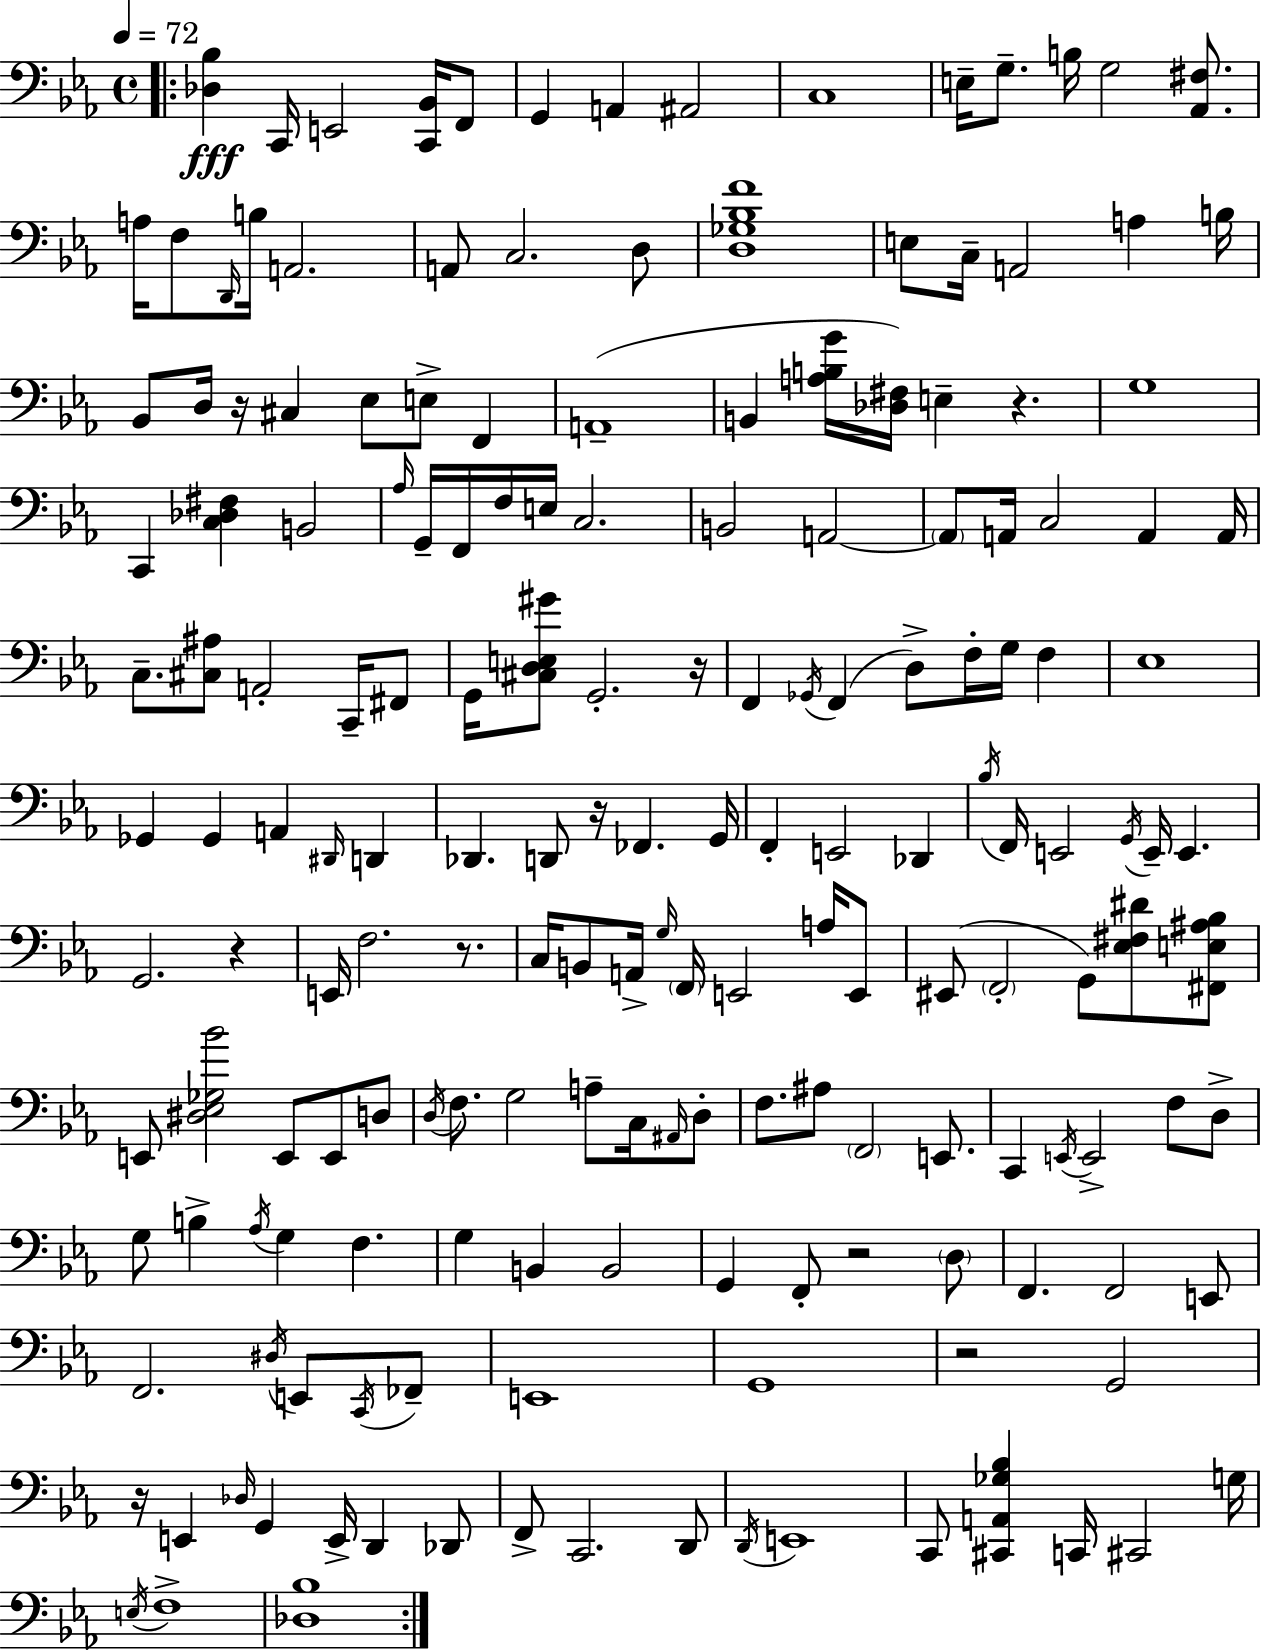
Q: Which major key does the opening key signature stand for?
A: Eb major